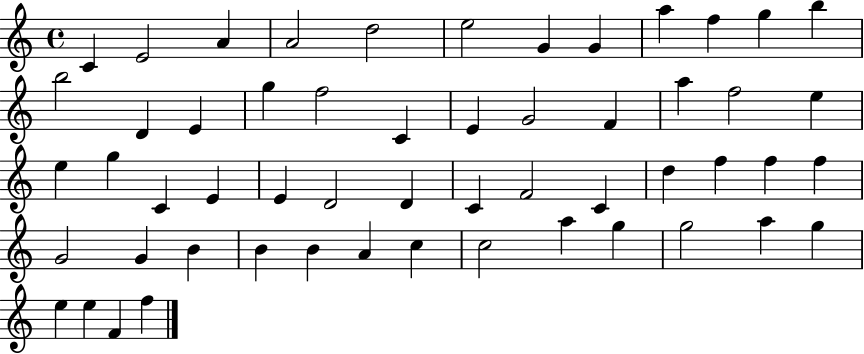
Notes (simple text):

C4/q E4/h A4/q A4/h D5/h E5/h G4/q G4/q A5/q F5/q G5/q B5/q B5/h D4/q E4/q G5/q F5/h C4/q E4/q G4/h F4/q A5/q F5/h E5/q E5/q G5/q C4/q E4/q E4/q D4/h D4/q C4/q F4/h C4/q D5/q F5/q F5/q F5/q G4/h G4/q B4/q B4/q B4/q A4/q C5/q C5/h A5/q G5/q G5/h A5/q G5/q E5/q E5/q F4/q F5/q